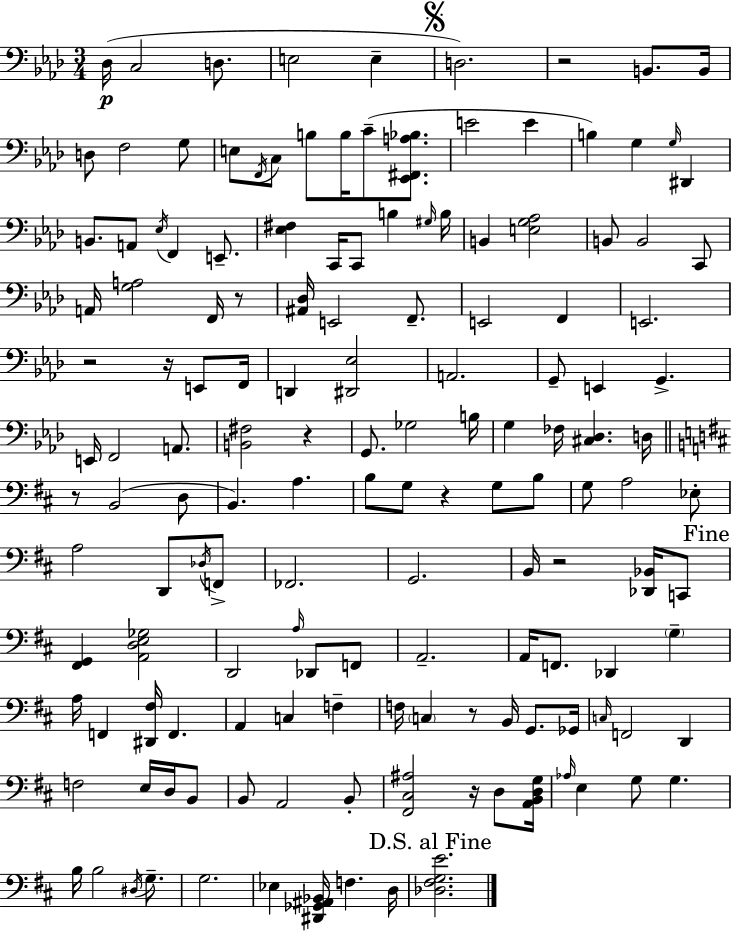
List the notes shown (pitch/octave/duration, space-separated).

Db3/s C3/h D3/e. E3/h E3/q D3/h. R/h B2/e. B2/s D3/e F3/h G3/e E3/e {F2/s} C3/e B3/e B3/s C4/e [Eb2,F#2,A3,Bb3]/e. E4/h E4/q B3/q G3/q {G3/s} D#2/q B2/e. A2/e {Eb3/s} F2/q E2/e. [Eb3,F#3]/q C2/s C2/e B3/q {G#3/s} B3/s B2/q [E3,G3,Ab3]/h B2/e B2/h C2/e A2/s [G3,A3]/h F2/s R/e [A#2,Db3]/s E2/h F2/e. E2/h F2/q E2/h. R/h R/s E2/e F2/s D2/q [D#2,Eb3]/h A2/h. G2/e E2/q G2/q. E2/s F2/h A2/e. [B2,F#3]/h R/q G2/e. Gb3/h B3/s G3/q Fb3/s [C#3,Db3]/q. D3/s R/e B2/h D3/e B2/q. A3/q. B3/e G3/e R/q G3/e B3/e G3/e A3/h Eb3/e A3/h D2/e {Db3/s} F2/e Fb2/h. G2/h. B2/s R/h [Db2,Bb2]/s C2/e [F#2,G2]/q [A2,D3,E3,Gb3]/h D2/h {A3/s} Db2/e F2/e A2/h. A2/s F2/e. Db2/q G3/q A3/s F2/q [D#2,F#3]/s F2/q. A2/q C3/q F3/q F3/s C3/q R/e B2/s G2/e. Gb2/s {C3/s} F2/h D2/q F3/h E3/s D3/s B2/e B2/e A2/h B2/e [F#2,C#3,A#3]/h R/s D3/e [A2,B2,D3,G3]/s {Ab3/s} E3/q G3/e G3/q. B3/s B3/h {D#3/s} G3/e. G3/h. Eb3/q [D#2,Gb2,A#2,Bb2]/s F3/q. D3/s [Db3,F#3,G3,E4]/h.